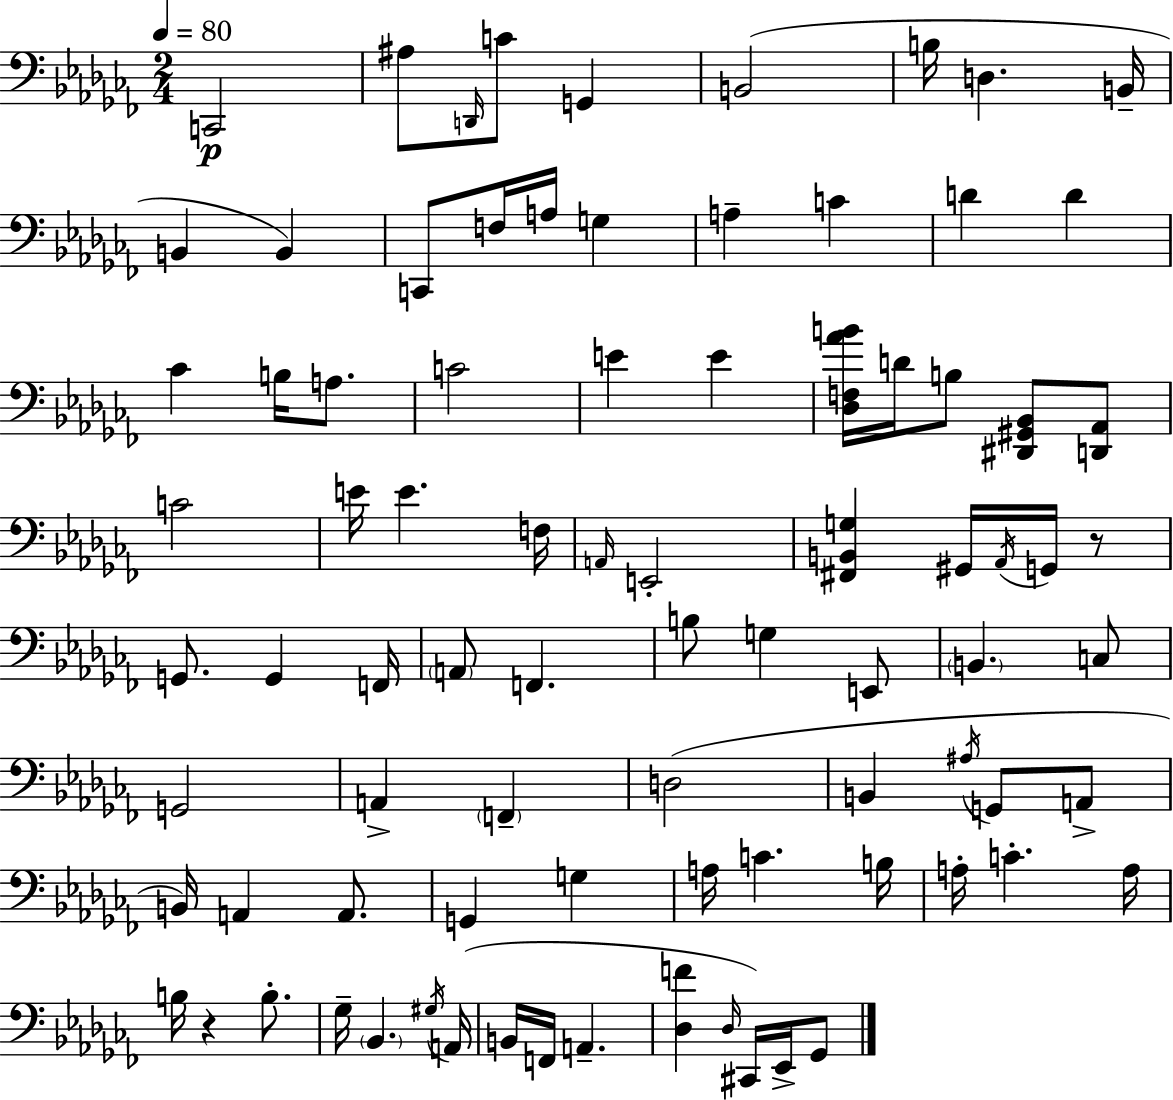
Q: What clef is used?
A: bass